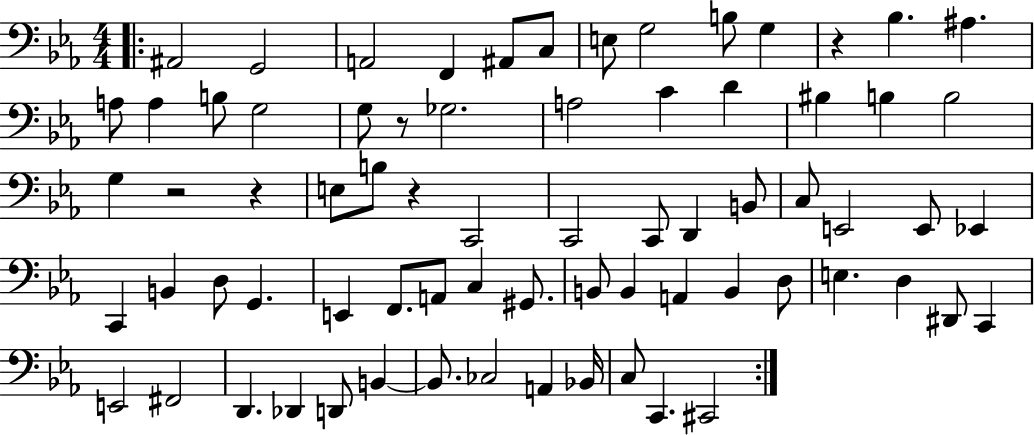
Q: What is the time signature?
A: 4/4